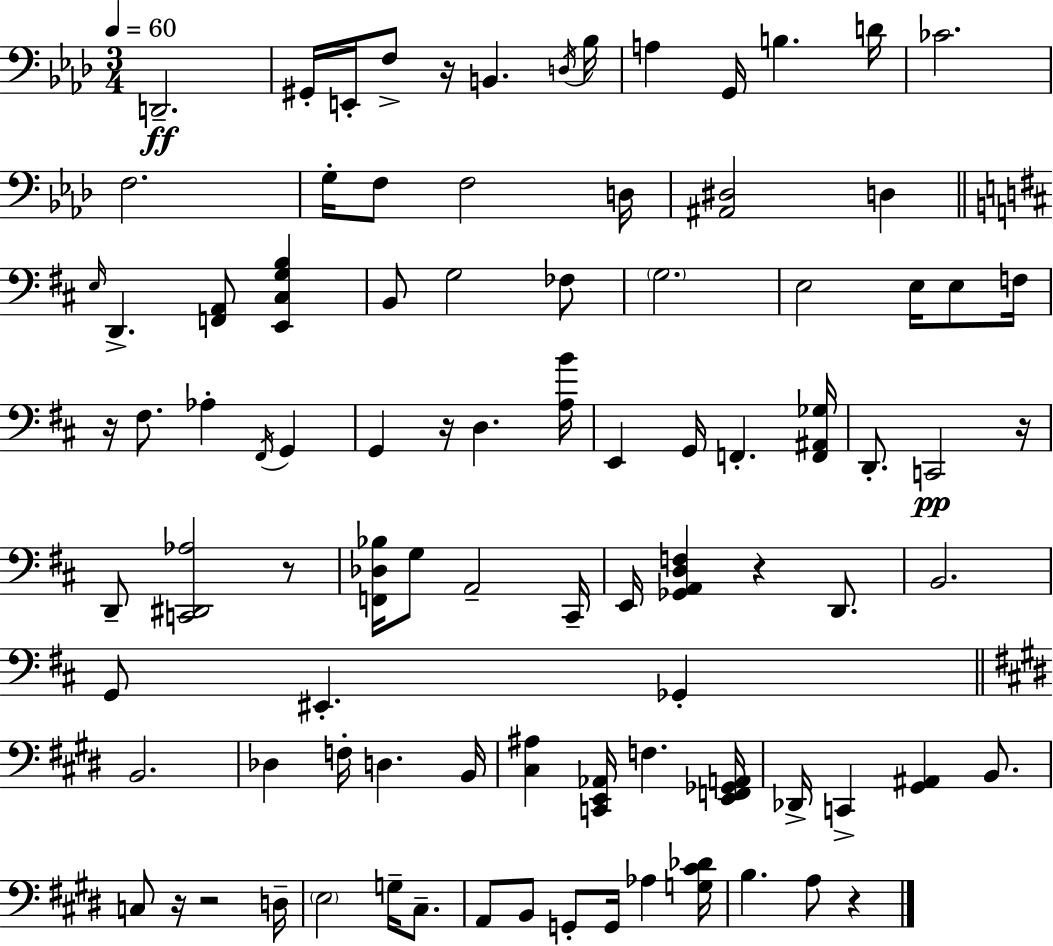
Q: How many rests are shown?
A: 9